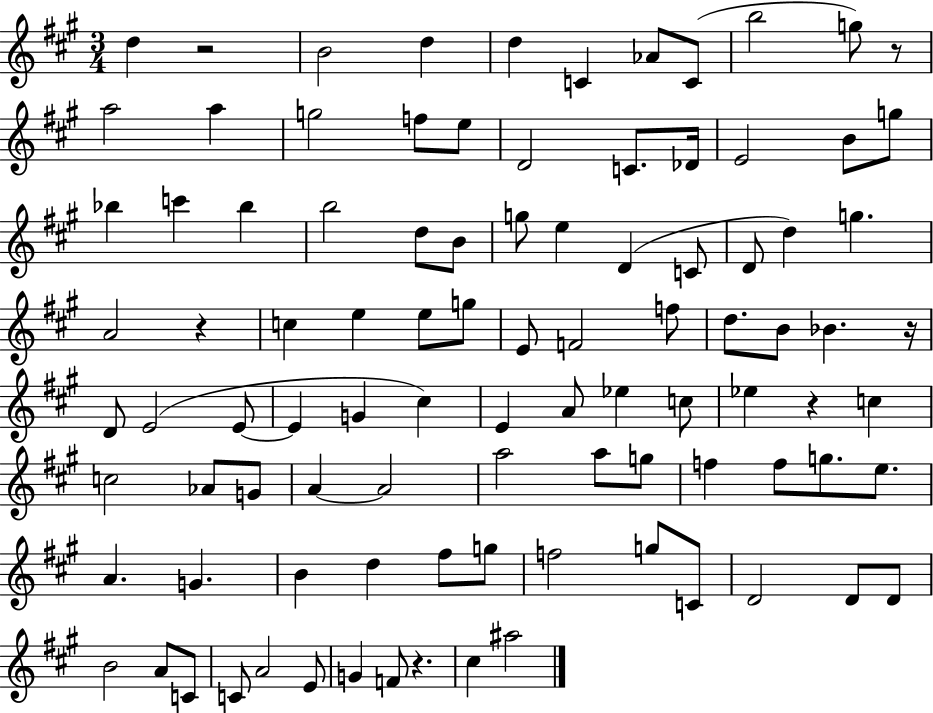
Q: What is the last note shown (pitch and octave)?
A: A#5